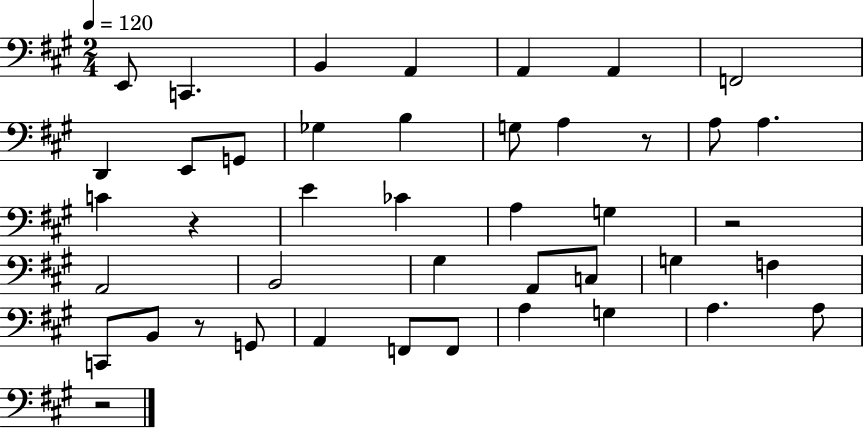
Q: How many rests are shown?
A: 5